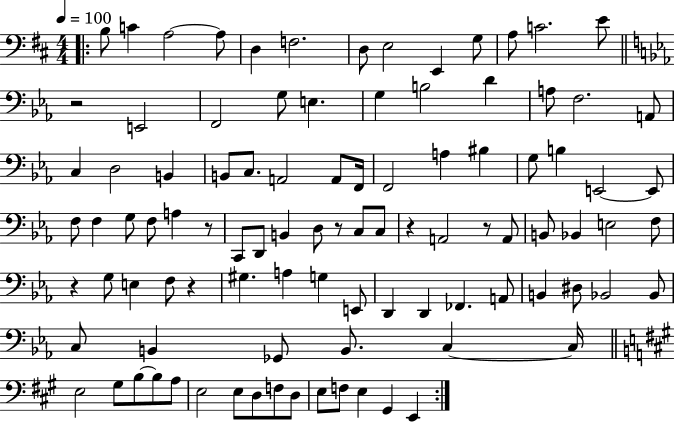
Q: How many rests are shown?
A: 7